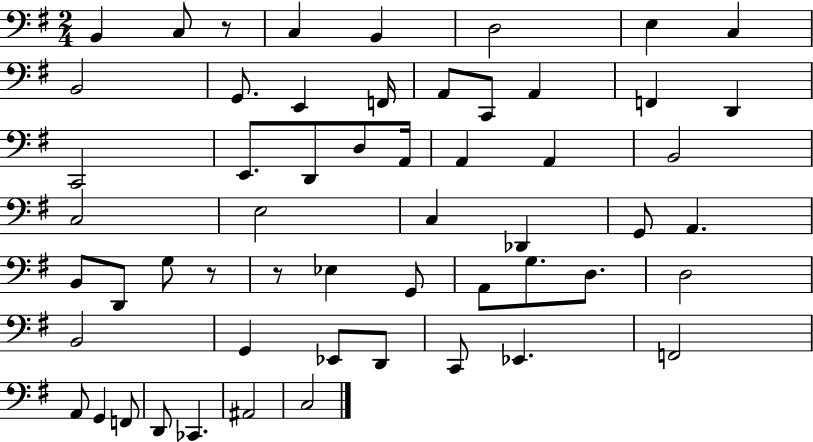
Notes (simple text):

B2/q C3/e R/e C3/q B2/q D3/h E3/q C3/q B2/h G2/e. E2/q F2/s A2/e C2/e A2/q F2/q D2/q C2/h E2/e. D2/e D3/e A2/s A2/q A2/q B2/h C3/h E3/h C3/q Db2/q G2/e A2/q. B2/e D2/e G3/e R/e R/e Eb3/q G2/e A2/e G3/e. D3/e. D3/h B2/h G2/q Eb2/e D2/e C2/e Eb2/q. F2/h A2/e G2/q F2/e D2/e Cb2/q. A#2/h C3/h